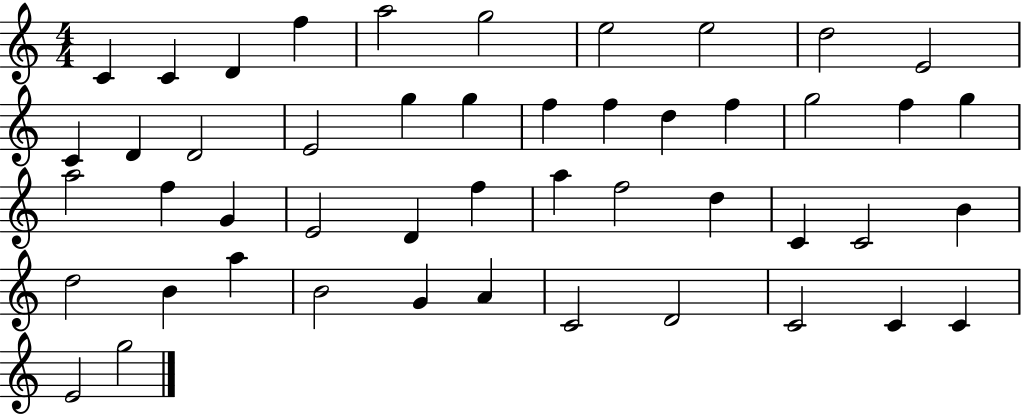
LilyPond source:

{
  \clef treble
  \numericTimeSignature
  \time 4/4
  \key c \major
  c'4 c'4 d'4 f''4 | a''2 g''2 | e''2 e''2 | d''2 e'2 | \break c'4 d'4 d'2 | e'2 g''4 g''4 | f''4 f''4 d''4 f''4 | g''2 f''4 g''4 | \break a''2 f''4 g'4 | e'2 d'4 f''4 | a''4 f''2 d''4 | c'4 c'2 b'4 | \break d''2 b'4 a''4 | b'2 g'4 a'4 | c'2 d'2 | c'2 c'4 c'4 | \break e'2 g''2 | \bar "|."
}